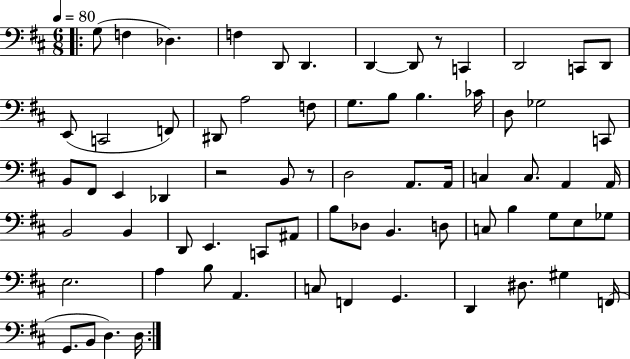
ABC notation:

X:1
T:
M:6/8
L:1/8
Q:1/4=80
K:D clef=bass
|: (G, =F,2 _D,3) | =F,2 D,, D,,3 | D,,2- D,, z =C,,2 | D,,4 =C,, D,, |
(E,, =C,,4 =F,,) | ^D,, A,4 =F, | G,3/2 B, B,3 _C/2 | D, _G,4 =C,, |
B,, F,, E,,2 _D,,2 | z4 B,, z | D,4 A,,3/2 A,,/2 | =C,2 =C,3/2 A,,2 A,,/2 |
B,,4 B,,2 | D,, E,,3 =C,, ^A,, | B, _D, B,,3 =D, | =C, B,2 G, E, _G, |
E,6 | A,2 B, A,,3 | =C, =F,,2 G,,3 | D,,2 ^D,3/2 ^G,2 (=F,,/2 |
G,,3/2 B,, D,3) D,/2 :|